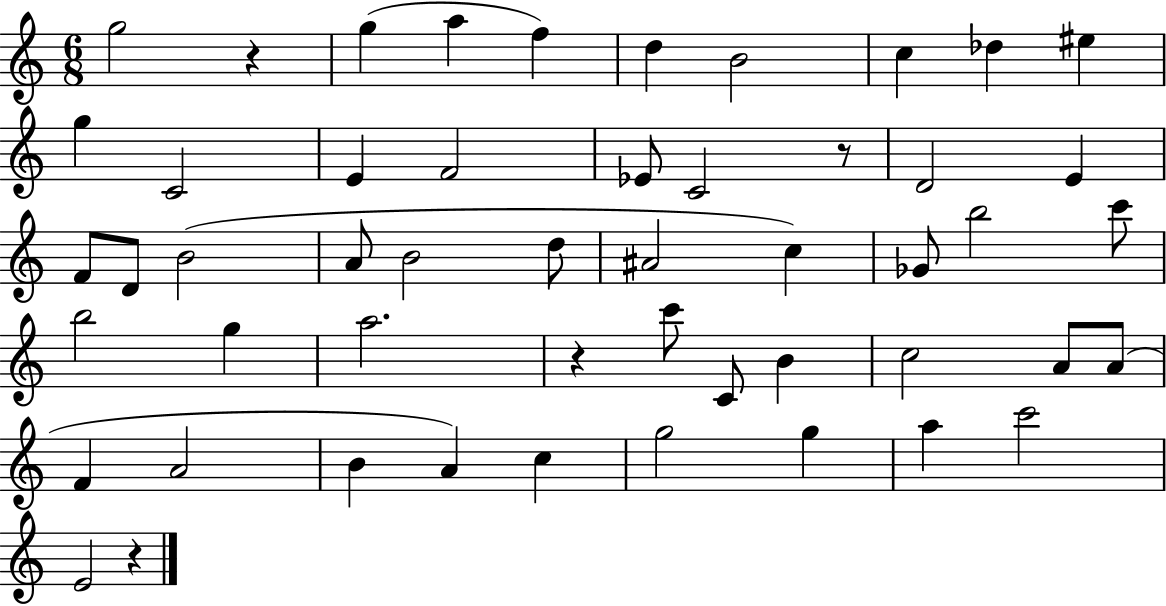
{
  \clef treble
  \numericTimeSignature
  \time 6/8
  \key c \major
  g''2 r4 | g''4( a''4 f''4) | d''4 b'2 | c''4 des''4 eis''4 | \break g''4 c'2 | e'4 f'2 | ees'8 c'2 r8 | d'2 e'4 | \break f'8 d'8 b'2( | a'8 b'2 d''8 | ais'2 c''4) | ges'8 b''2 c'''8 | \break b''2 g''4 | a''2. | r4 c'''8 c'8 b'4 | c''2 a'8 a'8( | \break f'4 a'2 | b'4 a'4) c''4 | g''2 g''4 | a''4 c'''2 | \break e'2 r4 | \bar "|."
}